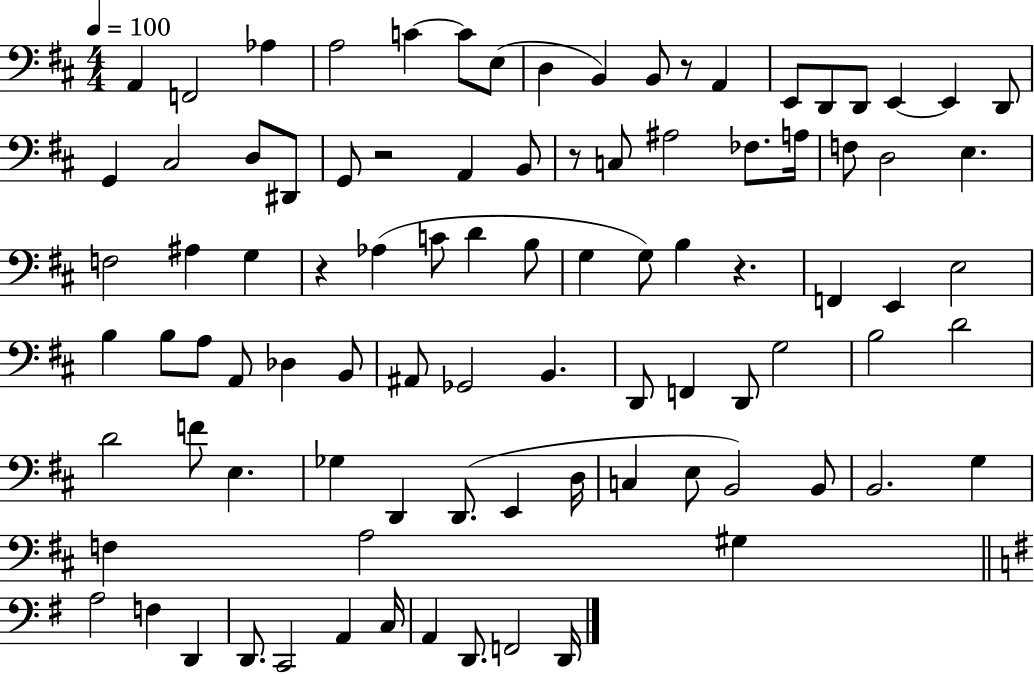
X:1
T:
M:4/4
L:1/8
Q:1/4=100
K:D clef=bass
A,,2 =F,,4 _A,2 | A,4 =C2- =C (E, | D,2 B,,2) B,, z A,,2 | E,, D,, D,, E,,2- E,,2 D,, |
G,,2 C,4 D, ^D,, | G,, z4 A,,2 B,, | z =C, ^A,4 _F,3/2 =A,/2 | =F, D,4 E,3 |
=F,4 ^A,2 G,2 | z2 (_A,2 =C D2 B, | G,2 G,) B,2 z3 | =F,,2 E,,2 E,4 |
B,2 B, A, A,, _D,2 B,, | ^A,, _G,,4 B,,3 | D,, =F,,2 D,, G,4 | B,4 D4 |
D4 =F E,3 | _G,2 D,,2 (D,,3/2 E,,2 D,/2 | =C,2 E, B,,4) B,, | B,,6 G,2 |
=F,2 A,4 ^G,2 ||
K:Em clef=bass
A,4 =F,2 D,,2 | D,,3/2 C,,4 A,,2 C,/2 | A,,2 D,,3/2 =F,,4 D,,/2 |]